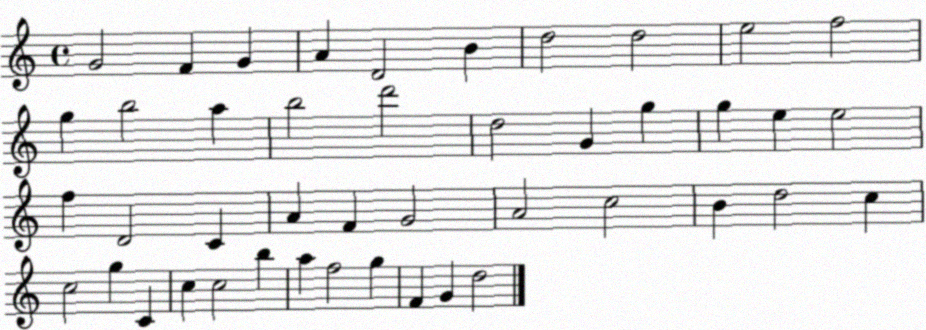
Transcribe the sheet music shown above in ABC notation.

X:1
T:
M:C
L:1/8
K:C
G4 F2 G2 | A2 D4 B2 | d4 d4 | e4 f4 |
g2 b4 a2 | b4 d'4 | d4 G2 g2 | g2 e2 e4 |
f2 D4 C2 | A2 F2 G4 | A4 c4 | B2 d4 c2 |
c4 g2 C2 | c2 c4 b2 | a2 f4 g2 | F2 G2 d4 |]